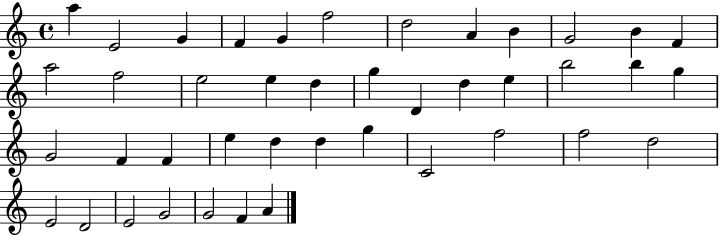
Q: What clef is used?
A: treble